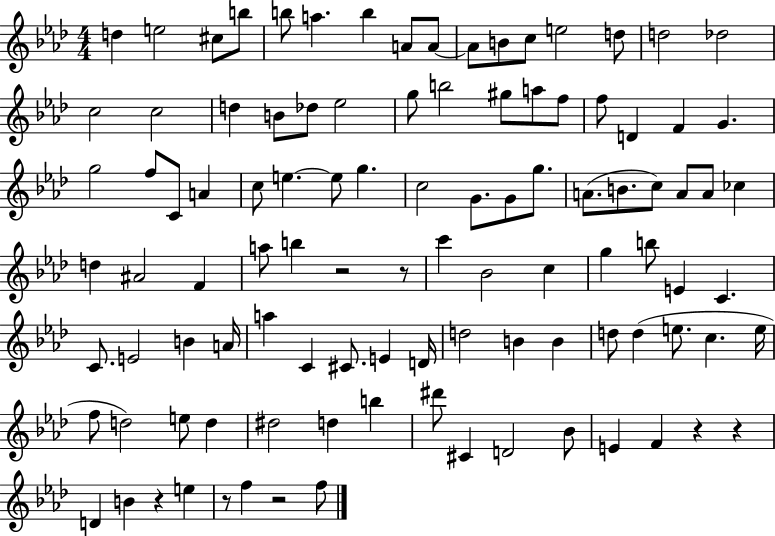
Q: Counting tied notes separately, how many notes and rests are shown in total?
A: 103